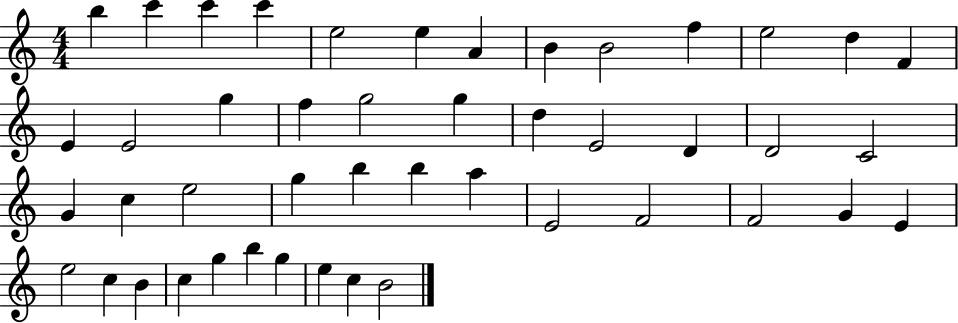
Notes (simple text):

B5/q C6/q C6/q C6/q E5/h E5/q A4/q B4/q B4/h F5/q E5/h D5/q F4/q E4/q E4/h G5/q F5/q G5/h G5/q D5/q E4/h D4/q D4/h C4/h G4/q C5/q E5/h G5/q B5/q B5/q A5/q E4/h F4/h F4/h G4/q E4/q E5/h C5/q B4/q C5/q G5/q B5/q G5/q E5/q C5/q B4/h